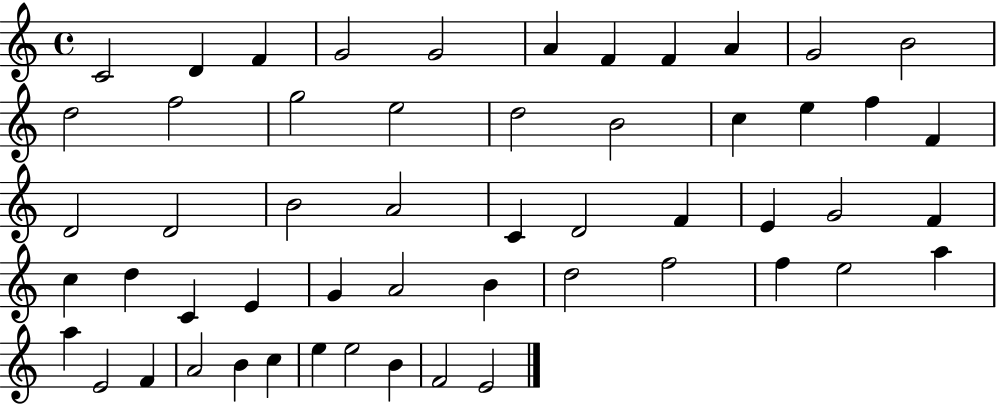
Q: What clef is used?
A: treble